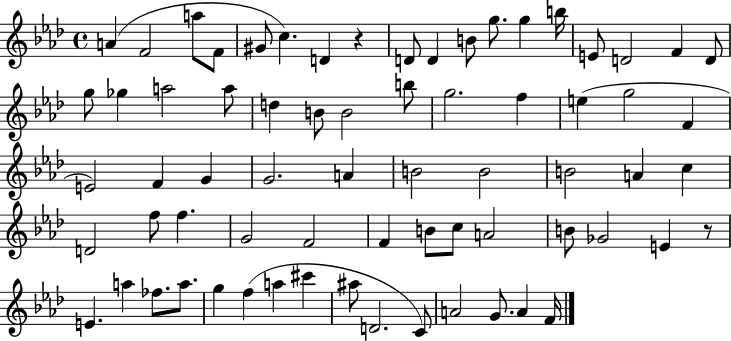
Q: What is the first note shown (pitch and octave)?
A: A4